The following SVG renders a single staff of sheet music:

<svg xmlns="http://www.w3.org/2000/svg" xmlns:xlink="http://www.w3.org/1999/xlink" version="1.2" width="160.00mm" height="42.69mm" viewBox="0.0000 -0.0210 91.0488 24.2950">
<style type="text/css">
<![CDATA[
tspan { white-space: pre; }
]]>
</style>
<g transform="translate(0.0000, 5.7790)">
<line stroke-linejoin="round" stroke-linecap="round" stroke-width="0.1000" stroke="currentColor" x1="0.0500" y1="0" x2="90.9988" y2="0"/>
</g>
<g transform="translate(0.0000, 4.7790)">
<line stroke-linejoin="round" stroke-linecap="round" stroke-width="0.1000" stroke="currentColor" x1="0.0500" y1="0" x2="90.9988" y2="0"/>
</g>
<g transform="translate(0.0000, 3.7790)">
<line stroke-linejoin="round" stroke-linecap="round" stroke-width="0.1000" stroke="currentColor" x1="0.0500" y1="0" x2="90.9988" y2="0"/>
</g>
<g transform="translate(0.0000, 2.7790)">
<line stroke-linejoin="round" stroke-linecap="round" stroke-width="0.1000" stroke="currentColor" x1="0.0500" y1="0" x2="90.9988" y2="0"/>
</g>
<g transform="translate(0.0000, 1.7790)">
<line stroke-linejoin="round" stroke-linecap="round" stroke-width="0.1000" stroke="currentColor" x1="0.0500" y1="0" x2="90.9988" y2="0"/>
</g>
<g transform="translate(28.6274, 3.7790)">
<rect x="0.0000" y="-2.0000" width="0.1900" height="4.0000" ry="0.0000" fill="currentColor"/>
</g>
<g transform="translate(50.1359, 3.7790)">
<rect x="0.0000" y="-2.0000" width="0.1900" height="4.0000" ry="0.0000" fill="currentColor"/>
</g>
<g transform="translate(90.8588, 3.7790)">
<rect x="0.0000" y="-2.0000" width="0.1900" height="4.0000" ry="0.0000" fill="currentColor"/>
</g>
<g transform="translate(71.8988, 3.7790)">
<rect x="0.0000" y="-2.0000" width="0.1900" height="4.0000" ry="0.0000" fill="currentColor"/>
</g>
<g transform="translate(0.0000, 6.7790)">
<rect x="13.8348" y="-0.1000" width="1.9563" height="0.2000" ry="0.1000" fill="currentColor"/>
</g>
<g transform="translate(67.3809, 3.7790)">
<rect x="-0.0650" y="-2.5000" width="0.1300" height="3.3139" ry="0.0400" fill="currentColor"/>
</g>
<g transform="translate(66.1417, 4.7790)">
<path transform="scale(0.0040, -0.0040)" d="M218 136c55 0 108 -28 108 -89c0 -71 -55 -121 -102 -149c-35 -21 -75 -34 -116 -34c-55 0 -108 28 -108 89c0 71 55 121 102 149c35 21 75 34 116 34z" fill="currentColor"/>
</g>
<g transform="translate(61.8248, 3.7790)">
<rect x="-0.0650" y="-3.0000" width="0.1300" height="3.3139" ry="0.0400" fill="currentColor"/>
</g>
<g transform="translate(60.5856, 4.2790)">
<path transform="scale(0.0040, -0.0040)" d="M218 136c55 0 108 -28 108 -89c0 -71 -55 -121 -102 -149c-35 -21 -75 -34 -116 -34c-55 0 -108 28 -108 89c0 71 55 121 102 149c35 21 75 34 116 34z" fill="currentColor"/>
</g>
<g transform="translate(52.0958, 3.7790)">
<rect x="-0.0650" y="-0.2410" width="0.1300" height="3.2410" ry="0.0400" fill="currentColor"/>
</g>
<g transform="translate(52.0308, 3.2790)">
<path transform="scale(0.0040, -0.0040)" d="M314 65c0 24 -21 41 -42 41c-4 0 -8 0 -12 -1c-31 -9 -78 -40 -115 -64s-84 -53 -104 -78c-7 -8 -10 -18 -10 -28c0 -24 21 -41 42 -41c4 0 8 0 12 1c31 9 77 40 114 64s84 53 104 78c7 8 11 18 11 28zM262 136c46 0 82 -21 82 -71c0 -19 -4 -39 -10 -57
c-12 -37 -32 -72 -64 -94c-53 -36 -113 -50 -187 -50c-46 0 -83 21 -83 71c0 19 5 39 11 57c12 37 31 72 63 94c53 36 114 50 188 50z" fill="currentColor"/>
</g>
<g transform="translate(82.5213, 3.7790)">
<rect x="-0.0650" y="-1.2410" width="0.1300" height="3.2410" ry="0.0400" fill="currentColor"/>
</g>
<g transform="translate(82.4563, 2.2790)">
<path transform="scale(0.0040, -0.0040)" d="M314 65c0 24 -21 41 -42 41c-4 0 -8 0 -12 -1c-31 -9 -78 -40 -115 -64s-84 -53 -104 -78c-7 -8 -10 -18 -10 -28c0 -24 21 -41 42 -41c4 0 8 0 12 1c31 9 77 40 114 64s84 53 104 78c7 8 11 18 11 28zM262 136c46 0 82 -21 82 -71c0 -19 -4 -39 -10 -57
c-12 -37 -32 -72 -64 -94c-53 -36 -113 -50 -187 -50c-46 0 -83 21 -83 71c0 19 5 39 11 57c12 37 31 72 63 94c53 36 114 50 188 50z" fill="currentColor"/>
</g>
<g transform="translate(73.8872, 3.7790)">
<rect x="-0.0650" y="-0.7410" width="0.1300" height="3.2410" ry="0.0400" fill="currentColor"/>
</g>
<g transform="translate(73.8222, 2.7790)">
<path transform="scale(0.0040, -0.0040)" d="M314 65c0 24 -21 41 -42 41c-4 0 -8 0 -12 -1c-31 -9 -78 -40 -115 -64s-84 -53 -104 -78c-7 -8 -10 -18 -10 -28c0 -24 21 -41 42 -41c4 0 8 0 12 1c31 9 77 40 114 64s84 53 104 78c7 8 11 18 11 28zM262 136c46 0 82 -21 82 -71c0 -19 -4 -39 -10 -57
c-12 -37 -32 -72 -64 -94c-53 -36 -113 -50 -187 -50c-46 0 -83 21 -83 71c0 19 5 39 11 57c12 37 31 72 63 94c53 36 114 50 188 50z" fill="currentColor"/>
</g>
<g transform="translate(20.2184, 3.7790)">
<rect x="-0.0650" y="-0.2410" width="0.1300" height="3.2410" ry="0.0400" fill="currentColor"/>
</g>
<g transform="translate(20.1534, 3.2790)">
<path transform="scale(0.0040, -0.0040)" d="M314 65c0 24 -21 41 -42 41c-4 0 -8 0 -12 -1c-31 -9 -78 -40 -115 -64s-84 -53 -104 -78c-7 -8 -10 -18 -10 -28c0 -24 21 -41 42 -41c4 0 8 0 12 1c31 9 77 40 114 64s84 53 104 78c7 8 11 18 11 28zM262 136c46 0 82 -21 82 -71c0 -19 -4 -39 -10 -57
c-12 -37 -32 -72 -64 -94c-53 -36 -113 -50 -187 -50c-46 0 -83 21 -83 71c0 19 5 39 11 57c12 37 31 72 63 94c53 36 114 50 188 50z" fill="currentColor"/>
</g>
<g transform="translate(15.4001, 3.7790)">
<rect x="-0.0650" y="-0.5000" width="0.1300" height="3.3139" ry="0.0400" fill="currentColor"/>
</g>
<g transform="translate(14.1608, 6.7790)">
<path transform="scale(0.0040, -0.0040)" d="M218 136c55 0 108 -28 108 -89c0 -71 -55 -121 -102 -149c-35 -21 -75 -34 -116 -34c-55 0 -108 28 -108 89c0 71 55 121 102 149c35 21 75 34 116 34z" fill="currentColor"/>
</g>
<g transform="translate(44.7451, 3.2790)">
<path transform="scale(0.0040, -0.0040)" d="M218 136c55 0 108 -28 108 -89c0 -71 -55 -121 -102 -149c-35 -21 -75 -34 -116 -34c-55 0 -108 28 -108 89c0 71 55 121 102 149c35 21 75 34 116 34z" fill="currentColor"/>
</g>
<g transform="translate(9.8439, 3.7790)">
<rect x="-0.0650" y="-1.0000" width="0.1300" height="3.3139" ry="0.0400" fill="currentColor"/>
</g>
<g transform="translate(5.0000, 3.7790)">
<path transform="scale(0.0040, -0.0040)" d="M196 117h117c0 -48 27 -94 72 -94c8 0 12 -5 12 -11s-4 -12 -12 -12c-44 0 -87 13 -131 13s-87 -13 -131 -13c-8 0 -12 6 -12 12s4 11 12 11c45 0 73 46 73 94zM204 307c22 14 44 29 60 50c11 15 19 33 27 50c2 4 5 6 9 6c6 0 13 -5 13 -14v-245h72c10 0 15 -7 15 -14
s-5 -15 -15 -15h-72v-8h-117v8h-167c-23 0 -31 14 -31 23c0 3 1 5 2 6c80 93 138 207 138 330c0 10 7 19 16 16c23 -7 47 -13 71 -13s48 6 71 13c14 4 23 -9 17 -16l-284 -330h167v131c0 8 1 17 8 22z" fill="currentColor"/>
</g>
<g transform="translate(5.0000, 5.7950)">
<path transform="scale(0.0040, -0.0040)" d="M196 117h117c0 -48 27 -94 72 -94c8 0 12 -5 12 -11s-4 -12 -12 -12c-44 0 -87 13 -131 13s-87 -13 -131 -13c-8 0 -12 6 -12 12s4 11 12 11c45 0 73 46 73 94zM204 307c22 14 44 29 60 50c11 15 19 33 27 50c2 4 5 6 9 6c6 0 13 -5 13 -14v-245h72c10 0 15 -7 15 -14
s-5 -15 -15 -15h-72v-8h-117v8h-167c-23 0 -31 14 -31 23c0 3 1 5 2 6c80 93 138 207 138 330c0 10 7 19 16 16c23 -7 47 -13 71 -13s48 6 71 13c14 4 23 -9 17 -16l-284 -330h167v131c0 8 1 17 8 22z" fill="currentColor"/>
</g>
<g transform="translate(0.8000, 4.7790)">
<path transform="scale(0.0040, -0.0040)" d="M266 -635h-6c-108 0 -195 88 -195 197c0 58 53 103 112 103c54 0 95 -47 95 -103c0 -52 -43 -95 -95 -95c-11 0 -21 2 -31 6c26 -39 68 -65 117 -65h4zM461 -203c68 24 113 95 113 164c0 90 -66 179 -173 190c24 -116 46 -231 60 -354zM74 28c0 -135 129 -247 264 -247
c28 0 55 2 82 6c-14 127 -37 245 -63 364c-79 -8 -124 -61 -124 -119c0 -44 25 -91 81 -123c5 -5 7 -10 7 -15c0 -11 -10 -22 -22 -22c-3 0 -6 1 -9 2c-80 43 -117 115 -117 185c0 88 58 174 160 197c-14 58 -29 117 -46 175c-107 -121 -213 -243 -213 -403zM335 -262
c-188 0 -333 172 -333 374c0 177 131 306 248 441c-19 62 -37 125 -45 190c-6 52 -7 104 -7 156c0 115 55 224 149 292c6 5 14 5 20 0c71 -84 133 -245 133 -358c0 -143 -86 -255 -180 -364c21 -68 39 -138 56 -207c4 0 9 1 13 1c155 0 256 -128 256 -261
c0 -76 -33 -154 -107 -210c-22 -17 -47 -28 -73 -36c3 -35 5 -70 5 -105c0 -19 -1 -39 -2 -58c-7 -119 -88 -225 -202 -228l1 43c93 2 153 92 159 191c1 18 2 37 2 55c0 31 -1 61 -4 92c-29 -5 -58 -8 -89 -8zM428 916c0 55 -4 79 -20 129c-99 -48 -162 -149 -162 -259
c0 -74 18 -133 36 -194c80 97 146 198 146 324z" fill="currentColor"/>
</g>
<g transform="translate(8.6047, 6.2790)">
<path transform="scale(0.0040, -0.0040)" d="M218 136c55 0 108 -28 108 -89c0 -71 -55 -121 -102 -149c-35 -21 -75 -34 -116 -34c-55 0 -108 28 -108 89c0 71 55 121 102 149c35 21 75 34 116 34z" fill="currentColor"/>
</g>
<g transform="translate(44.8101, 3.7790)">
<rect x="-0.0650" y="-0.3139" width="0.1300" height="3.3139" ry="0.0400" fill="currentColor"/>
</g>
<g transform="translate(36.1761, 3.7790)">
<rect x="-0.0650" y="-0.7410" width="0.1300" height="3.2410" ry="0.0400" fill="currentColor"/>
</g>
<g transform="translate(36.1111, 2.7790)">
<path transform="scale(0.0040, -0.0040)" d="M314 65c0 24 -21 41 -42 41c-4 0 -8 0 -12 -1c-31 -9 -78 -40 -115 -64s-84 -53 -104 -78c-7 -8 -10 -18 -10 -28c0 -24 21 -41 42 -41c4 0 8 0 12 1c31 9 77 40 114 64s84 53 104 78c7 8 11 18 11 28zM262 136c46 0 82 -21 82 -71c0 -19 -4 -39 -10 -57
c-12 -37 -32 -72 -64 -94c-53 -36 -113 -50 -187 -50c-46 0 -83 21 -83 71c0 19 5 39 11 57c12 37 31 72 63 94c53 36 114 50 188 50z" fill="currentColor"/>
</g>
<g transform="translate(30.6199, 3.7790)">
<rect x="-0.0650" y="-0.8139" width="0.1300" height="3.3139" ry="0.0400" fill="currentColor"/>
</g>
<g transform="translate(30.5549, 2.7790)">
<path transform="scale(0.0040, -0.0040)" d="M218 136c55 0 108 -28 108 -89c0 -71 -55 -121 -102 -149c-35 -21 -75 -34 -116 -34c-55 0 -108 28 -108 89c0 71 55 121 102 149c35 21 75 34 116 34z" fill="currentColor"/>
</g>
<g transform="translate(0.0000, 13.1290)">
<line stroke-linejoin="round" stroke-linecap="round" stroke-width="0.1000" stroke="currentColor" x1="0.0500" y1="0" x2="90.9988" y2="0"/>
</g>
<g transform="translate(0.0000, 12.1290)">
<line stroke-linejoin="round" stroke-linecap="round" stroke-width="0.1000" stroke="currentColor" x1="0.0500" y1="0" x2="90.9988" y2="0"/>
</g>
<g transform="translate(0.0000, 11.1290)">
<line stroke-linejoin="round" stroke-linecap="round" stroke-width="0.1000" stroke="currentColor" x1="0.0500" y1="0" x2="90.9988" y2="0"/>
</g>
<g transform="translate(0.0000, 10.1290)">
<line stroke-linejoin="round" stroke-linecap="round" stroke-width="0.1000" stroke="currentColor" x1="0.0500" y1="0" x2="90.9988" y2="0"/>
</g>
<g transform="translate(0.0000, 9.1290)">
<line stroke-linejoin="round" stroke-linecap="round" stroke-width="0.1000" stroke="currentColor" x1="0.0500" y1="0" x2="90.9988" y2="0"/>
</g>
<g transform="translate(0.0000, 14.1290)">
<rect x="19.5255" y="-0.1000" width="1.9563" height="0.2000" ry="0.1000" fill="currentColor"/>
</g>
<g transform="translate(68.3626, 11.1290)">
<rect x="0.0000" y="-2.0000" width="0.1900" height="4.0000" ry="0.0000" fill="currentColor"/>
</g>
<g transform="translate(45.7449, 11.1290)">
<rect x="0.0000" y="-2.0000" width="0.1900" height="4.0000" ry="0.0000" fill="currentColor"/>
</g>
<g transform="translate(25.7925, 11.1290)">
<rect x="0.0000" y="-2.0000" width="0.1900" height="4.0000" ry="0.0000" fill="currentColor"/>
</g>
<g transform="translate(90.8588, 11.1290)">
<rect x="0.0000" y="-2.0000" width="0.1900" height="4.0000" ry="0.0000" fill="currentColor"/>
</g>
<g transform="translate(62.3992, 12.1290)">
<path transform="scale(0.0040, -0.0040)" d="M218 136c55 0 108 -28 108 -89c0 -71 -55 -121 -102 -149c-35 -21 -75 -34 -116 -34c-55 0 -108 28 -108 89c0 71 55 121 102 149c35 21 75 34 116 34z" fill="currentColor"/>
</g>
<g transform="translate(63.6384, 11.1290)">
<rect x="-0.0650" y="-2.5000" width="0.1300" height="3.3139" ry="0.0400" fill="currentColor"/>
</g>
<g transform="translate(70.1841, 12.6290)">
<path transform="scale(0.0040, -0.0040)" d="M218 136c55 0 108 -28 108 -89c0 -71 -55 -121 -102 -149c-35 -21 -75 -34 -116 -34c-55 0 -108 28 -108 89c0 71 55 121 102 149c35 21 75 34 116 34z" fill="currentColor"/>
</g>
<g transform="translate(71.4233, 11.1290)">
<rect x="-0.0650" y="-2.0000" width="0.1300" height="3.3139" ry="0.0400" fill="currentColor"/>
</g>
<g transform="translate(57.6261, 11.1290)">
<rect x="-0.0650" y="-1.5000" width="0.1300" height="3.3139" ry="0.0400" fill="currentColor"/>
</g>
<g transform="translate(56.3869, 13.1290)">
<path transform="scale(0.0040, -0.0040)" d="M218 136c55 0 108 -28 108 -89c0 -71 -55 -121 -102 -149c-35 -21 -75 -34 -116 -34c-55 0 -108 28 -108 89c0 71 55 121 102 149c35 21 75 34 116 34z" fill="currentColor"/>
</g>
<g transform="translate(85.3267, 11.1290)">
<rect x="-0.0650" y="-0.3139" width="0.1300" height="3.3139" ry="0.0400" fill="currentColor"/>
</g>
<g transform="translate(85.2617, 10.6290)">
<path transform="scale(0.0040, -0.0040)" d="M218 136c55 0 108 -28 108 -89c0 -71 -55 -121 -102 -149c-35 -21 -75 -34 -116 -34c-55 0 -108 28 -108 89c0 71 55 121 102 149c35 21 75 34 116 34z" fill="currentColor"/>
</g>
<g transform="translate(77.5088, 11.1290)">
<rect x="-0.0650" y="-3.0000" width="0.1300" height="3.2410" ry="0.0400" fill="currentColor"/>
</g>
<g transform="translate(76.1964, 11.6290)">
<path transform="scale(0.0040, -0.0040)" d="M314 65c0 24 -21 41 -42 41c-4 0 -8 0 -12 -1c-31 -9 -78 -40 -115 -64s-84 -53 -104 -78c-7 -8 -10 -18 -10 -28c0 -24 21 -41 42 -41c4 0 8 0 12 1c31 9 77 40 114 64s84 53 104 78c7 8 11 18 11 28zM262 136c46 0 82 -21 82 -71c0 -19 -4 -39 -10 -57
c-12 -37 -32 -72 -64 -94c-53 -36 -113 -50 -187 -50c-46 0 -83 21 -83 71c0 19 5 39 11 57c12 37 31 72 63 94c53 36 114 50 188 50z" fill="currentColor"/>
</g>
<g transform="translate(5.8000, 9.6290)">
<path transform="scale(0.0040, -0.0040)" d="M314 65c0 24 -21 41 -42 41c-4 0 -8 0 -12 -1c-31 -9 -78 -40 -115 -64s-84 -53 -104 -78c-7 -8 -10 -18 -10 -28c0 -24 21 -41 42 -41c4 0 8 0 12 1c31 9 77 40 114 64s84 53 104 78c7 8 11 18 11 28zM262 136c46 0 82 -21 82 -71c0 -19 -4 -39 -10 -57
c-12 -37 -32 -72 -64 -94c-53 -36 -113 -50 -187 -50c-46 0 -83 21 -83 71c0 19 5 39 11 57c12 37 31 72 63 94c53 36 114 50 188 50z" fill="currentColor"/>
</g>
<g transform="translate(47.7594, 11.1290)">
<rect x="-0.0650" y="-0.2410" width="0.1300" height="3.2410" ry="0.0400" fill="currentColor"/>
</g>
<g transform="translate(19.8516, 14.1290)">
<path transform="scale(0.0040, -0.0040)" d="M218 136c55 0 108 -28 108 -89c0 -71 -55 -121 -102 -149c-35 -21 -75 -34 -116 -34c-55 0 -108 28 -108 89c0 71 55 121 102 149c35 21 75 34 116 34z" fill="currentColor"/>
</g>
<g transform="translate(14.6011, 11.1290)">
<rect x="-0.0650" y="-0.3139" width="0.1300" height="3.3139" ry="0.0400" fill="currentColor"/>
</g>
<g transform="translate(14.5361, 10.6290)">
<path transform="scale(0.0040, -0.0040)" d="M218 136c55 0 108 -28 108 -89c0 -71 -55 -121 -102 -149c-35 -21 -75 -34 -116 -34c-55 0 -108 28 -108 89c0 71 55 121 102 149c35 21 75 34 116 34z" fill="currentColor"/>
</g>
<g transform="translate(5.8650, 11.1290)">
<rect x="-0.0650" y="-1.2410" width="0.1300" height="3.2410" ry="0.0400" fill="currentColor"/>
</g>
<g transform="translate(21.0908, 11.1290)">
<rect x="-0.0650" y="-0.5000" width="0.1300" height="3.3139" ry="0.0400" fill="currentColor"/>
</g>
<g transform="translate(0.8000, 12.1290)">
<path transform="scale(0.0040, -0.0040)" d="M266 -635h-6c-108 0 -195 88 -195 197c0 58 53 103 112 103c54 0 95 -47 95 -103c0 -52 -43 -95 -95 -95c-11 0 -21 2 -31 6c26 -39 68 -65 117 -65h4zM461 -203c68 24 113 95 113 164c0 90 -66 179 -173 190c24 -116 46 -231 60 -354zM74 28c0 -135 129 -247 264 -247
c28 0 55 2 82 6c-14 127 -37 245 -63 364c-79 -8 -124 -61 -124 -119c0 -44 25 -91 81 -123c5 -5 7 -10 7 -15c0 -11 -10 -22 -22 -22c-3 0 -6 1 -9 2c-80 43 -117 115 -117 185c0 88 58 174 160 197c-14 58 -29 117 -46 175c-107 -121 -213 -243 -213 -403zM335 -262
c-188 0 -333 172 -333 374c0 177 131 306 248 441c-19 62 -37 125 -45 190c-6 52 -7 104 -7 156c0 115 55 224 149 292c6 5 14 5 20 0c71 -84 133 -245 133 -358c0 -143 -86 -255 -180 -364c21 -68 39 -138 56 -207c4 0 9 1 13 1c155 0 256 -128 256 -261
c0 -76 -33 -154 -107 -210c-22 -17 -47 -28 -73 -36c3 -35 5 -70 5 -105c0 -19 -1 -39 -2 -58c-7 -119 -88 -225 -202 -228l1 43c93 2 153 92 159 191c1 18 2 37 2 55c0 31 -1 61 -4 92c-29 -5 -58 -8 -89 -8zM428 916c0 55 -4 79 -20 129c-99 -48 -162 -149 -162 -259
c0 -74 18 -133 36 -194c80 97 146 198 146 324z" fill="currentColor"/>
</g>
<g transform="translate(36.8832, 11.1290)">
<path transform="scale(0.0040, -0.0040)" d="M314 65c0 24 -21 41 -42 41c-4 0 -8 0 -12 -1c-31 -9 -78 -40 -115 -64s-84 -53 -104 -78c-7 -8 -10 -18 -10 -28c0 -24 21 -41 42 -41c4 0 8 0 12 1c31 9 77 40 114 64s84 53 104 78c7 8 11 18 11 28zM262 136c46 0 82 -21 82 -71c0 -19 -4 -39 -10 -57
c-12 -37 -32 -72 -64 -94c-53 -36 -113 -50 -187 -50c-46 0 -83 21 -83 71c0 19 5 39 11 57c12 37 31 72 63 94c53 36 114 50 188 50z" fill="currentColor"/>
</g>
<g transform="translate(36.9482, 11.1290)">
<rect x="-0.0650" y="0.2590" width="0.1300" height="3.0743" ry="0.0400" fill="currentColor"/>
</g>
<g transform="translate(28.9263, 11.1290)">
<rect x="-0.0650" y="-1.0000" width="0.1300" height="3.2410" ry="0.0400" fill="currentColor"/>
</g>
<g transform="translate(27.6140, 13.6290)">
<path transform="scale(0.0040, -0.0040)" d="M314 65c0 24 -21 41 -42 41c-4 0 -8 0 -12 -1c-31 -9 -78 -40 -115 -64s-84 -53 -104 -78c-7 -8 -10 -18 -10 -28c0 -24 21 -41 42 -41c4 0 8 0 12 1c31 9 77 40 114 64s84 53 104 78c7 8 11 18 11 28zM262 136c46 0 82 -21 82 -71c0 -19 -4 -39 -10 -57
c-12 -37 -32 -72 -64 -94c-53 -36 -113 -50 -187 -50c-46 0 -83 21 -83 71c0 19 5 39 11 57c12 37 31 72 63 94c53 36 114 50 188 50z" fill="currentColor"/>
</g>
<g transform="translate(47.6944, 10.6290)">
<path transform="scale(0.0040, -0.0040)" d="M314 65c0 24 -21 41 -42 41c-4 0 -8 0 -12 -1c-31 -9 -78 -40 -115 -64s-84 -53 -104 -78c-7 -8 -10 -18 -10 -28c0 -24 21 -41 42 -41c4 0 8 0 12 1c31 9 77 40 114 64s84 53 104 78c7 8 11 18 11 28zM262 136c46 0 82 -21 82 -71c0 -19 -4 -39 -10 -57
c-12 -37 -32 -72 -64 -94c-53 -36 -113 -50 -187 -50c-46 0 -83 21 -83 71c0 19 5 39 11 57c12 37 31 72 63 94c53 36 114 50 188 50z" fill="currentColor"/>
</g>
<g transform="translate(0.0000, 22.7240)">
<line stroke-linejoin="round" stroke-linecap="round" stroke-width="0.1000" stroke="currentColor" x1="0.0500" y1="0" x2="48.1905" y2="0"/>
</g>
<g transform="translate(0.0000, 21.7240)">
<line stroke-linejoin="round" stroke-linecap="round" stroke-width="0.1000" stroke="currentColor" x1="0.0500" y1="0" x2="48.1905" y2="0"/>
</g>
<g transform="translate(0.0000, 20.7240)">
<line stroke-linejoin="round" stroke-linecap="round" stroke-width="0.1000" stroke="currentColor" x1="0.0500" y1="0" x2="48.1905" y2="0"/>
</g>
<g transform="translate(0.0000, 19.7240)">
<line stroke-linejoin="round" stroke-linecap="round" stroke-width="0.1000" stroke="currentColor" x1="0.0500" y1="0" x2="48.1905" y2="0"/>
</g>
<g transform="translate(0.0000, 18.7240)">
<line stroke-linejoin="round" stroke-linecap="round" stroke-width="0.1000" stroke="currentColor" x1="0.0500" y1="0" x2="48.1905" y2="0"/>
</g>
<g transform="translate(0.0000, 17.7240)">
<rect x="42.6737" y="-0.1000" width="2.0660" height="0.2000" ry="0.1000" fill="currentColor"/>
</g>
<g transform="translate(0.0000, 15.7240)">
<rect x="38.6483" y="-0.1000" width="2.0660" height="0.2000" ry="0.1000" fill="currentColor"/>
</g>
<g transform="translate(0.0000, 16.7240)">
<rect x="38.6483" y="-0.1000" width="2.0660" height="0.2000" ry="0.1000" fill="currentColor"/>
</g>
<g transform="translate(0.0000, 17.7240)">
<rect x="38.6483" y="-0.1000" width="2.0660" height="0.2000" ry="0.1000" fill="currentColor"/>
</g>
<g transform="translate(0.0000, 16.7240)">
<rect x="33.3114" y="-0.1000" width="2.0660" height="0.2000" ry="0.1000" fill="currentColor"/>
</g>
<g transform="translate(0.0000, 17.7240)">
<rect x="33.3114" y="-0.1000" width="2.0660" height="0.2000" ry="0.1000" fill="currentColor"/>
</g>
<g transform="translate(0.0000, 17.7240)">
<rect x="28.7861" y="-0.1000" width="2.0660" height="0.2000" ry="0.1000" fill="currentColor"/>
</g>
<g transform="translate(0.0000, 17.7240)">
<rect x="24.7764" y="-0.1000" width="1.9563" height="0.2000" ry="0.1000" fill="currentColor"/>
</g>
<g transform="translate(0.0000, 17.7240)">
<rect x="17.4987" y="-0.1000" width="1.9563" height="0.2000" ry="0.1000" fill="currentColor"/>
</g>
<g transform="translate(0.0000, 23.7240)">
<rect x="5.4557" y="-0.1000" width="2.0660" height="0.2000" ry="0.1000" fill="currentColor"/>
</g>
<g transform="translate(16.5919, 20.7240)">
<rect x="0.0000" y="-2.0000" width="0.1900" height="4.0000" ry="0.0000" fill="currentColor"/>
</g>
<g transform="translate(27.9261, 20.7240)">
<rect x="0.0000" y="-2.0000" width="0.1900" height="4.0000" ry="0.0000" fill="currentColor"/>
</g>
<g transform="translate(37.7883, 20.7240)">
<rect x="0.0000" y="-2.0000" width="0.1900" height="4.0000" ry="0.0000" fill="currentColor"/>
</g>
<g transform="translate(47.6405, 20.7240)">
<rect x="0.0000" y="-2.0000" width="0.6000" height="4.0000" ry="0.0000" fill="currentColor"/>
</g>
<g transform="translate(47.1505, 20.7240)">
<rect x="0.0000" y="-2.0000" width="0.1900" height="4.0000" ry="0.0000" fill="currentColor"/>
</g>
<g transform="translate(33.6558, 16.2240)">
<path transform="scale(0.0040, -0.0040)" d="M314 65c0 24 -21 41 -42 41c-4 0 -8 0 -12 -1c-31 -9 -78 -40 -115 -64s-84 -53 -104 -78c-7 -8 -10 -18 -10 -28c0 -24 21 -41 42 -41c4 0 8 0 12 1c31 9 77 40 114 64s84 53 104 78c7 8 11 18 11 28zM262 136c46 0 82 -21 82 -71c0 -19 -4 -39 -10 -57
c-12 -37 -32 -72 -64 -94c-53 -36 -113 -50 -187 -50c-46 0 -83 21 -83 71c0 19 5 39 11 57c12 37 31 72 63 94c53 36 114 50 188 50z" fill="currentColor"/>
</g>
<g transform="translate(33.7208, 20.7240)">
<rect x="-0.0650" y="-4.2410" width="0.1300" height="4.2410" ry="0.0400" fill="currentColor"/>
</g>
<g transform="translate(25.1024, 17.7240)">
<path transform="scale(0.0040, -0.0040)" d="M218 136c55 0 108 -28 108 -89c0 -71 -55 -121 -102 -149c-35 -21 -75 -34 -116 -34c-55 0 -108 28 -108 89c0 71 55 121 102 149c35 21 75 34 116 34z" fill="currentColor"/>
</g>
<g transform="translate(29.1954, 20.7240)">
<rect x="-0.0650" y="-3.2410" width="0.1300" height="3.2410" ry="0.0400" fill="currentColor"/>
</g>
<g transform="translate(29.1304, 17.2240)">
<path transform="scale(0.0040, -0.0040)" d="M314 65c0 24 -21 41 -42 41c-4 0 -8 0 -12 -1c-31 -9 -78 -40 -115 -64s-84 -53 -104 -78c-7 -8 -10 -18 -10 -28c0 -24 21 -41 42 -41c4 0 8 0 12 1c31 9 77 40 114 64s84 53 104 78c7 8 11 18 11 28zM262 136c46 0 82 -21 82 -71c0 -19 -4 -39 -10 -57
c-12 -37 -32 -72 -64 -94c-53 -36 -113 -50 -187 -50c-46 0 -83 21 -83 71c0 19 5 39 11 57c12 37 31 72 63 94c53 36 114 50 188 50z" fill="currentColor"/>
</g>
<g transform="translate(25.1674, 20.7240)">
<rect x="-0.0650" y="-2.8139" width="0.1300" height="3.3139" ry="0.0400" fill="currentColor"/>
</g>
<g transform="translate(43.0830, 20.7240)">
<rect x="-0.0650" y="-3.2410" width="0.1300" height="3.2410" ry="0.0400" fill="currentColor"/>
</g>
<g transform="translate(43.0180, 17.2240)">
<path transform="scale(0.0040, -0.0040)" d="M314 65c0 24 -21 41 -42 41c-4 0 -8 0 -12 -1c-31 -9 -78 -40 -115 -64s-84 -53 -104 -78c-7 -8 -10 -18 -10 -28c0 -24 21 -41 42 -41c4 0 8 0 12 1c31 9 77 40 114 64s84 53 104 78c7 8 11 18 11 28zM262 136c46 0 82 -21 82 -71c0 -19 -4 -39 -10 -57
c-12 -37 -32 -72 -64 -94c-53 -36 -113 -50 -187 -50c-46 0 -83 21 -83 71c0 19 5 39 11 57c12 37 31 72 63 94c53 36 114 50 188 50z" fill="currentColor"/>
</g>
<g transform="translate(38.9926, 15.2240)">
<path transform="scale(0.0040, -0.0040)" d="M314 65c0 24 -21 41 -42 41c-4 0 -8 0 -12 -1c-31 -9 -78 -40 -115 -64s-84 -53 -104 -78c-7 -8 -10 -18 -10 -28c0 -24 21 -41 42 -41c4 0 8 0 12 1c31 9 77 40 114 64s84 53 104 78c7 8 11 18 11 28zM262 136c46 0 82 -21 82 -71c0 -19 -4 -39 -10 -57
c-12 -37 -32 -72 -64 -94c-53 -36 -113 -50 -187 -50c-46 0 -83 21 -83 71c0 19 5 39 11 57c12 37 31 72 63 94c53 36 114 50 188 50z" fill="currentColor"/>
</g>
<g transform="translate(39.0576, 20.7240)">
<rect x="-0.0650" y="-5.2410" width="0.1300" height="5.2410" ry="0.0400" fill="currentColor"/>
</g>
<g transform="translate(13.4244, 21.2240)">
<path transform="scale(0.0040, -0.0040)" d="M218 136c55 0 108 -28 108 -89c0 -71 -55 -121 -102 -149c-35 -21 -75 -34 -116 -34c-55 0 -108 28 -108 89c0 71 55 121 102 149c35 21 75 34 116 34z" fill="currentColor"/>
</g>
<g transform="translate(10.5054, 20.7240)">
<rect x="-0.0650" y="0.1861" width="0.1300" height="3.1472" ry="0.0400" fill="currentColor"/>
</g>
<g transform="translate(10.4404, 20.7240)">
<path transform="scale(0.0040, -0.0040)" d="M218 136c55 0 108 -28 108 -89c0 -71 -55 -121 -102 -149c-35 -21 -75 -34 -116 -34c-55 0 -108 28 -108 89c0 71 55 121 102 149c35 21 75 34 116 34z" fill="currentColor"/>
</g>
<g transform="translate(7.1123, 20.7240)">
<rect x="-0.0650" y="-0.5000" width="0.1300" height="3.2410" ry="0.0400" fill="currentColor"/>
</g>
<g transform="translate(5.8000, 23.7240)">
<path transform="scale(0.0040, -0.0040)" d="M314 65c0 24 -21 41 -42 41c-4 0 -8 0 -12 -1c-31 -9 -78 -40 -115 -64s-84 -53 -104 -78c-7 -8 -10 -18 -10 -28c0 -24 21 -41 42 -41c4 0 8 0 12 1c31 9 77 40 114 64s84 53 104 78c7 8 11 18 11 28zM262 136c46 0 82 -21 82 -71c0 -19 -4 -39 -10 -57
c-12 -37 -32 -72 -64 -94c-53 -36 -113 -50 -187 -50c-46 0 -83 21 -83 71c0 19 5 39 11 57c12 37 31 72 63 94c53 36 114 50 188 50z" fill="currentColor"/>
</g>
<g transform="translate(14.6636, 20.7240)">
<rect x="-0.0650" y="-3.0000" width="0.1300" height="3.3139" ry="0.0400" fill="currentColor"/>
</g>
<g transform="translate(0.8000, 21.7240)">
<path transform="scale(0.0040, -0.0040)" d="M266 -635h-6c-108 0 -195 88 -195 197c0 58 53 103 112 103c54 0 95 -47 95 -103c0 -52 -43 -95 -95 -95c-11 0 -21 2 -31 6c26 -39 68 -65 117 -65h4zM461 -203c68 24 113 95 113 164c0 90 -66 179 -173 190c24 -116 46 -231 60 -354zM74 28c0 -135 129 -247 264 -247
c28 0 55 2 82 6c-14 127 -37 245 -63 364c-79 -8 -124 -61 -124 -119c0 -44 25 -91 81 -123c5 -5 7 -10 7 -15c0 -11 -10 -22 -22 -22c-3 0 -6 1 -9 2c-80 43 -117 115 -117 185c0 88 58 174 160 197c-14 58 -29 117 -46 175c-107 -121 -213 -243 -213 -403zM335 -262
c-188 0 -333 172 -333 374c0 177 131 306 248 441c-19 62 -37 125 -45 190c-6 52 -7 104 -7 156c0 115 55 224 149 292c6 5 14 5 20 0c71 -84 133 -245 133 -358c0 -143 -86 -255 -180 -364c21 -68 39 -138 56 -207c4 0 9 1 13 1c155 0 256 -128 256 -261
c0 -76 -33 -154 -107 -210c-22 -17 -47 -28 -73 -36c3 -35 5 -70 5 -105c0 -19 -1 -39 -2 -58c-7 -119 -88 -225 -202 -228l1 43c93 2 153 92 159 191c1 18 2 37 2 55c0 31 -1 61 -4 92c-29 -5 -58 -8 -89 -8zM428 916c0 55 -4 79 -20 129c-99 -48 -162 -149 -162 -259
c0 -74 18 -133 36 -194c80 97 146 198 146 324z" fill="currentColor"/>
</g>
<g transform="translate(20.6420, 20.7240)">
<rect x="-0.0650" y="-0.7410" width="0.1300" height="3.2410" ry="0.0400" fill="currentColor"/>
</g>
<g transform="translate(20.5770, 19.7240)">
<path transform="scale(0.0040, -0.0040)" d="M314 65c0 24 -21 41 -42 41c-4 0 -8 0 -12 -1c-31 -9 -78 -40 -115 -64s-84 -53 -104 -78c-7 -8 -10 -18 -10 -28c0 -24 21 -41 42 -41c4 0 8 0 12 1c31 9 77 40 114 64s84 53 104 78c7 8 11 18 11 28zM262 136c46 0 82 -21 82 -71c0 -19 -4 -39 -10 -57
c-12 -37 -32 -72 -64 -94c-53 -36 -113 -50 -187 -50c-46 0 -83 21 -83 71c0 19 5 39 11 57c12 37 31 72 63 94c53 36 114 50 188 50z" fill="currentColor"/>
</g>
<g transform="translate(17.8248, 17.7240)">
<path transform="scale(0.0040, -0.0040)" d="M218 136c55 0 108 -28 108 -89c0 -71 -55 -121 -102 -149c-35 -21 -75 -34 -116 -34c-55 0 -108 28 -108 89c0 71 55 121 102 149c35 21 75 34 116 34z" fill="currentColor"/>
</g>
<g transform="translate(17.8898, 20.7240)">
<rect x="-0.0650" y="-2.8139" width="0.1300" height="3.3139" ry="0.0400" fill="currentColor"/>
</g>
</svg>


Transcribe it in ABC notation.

X:1
T:
M:4/4
L:1/8
K:C
D2 C2 c4 | d2 d4 c2 | c4 A2 G2 | d4 e4 |
e4 c2 C2 | D4 B4 | c4 E2 G2 | F2 A4 c2 |
C4 B2 A2 | a2 d4 a2 | b4 d'4 | f'4 b4 |]